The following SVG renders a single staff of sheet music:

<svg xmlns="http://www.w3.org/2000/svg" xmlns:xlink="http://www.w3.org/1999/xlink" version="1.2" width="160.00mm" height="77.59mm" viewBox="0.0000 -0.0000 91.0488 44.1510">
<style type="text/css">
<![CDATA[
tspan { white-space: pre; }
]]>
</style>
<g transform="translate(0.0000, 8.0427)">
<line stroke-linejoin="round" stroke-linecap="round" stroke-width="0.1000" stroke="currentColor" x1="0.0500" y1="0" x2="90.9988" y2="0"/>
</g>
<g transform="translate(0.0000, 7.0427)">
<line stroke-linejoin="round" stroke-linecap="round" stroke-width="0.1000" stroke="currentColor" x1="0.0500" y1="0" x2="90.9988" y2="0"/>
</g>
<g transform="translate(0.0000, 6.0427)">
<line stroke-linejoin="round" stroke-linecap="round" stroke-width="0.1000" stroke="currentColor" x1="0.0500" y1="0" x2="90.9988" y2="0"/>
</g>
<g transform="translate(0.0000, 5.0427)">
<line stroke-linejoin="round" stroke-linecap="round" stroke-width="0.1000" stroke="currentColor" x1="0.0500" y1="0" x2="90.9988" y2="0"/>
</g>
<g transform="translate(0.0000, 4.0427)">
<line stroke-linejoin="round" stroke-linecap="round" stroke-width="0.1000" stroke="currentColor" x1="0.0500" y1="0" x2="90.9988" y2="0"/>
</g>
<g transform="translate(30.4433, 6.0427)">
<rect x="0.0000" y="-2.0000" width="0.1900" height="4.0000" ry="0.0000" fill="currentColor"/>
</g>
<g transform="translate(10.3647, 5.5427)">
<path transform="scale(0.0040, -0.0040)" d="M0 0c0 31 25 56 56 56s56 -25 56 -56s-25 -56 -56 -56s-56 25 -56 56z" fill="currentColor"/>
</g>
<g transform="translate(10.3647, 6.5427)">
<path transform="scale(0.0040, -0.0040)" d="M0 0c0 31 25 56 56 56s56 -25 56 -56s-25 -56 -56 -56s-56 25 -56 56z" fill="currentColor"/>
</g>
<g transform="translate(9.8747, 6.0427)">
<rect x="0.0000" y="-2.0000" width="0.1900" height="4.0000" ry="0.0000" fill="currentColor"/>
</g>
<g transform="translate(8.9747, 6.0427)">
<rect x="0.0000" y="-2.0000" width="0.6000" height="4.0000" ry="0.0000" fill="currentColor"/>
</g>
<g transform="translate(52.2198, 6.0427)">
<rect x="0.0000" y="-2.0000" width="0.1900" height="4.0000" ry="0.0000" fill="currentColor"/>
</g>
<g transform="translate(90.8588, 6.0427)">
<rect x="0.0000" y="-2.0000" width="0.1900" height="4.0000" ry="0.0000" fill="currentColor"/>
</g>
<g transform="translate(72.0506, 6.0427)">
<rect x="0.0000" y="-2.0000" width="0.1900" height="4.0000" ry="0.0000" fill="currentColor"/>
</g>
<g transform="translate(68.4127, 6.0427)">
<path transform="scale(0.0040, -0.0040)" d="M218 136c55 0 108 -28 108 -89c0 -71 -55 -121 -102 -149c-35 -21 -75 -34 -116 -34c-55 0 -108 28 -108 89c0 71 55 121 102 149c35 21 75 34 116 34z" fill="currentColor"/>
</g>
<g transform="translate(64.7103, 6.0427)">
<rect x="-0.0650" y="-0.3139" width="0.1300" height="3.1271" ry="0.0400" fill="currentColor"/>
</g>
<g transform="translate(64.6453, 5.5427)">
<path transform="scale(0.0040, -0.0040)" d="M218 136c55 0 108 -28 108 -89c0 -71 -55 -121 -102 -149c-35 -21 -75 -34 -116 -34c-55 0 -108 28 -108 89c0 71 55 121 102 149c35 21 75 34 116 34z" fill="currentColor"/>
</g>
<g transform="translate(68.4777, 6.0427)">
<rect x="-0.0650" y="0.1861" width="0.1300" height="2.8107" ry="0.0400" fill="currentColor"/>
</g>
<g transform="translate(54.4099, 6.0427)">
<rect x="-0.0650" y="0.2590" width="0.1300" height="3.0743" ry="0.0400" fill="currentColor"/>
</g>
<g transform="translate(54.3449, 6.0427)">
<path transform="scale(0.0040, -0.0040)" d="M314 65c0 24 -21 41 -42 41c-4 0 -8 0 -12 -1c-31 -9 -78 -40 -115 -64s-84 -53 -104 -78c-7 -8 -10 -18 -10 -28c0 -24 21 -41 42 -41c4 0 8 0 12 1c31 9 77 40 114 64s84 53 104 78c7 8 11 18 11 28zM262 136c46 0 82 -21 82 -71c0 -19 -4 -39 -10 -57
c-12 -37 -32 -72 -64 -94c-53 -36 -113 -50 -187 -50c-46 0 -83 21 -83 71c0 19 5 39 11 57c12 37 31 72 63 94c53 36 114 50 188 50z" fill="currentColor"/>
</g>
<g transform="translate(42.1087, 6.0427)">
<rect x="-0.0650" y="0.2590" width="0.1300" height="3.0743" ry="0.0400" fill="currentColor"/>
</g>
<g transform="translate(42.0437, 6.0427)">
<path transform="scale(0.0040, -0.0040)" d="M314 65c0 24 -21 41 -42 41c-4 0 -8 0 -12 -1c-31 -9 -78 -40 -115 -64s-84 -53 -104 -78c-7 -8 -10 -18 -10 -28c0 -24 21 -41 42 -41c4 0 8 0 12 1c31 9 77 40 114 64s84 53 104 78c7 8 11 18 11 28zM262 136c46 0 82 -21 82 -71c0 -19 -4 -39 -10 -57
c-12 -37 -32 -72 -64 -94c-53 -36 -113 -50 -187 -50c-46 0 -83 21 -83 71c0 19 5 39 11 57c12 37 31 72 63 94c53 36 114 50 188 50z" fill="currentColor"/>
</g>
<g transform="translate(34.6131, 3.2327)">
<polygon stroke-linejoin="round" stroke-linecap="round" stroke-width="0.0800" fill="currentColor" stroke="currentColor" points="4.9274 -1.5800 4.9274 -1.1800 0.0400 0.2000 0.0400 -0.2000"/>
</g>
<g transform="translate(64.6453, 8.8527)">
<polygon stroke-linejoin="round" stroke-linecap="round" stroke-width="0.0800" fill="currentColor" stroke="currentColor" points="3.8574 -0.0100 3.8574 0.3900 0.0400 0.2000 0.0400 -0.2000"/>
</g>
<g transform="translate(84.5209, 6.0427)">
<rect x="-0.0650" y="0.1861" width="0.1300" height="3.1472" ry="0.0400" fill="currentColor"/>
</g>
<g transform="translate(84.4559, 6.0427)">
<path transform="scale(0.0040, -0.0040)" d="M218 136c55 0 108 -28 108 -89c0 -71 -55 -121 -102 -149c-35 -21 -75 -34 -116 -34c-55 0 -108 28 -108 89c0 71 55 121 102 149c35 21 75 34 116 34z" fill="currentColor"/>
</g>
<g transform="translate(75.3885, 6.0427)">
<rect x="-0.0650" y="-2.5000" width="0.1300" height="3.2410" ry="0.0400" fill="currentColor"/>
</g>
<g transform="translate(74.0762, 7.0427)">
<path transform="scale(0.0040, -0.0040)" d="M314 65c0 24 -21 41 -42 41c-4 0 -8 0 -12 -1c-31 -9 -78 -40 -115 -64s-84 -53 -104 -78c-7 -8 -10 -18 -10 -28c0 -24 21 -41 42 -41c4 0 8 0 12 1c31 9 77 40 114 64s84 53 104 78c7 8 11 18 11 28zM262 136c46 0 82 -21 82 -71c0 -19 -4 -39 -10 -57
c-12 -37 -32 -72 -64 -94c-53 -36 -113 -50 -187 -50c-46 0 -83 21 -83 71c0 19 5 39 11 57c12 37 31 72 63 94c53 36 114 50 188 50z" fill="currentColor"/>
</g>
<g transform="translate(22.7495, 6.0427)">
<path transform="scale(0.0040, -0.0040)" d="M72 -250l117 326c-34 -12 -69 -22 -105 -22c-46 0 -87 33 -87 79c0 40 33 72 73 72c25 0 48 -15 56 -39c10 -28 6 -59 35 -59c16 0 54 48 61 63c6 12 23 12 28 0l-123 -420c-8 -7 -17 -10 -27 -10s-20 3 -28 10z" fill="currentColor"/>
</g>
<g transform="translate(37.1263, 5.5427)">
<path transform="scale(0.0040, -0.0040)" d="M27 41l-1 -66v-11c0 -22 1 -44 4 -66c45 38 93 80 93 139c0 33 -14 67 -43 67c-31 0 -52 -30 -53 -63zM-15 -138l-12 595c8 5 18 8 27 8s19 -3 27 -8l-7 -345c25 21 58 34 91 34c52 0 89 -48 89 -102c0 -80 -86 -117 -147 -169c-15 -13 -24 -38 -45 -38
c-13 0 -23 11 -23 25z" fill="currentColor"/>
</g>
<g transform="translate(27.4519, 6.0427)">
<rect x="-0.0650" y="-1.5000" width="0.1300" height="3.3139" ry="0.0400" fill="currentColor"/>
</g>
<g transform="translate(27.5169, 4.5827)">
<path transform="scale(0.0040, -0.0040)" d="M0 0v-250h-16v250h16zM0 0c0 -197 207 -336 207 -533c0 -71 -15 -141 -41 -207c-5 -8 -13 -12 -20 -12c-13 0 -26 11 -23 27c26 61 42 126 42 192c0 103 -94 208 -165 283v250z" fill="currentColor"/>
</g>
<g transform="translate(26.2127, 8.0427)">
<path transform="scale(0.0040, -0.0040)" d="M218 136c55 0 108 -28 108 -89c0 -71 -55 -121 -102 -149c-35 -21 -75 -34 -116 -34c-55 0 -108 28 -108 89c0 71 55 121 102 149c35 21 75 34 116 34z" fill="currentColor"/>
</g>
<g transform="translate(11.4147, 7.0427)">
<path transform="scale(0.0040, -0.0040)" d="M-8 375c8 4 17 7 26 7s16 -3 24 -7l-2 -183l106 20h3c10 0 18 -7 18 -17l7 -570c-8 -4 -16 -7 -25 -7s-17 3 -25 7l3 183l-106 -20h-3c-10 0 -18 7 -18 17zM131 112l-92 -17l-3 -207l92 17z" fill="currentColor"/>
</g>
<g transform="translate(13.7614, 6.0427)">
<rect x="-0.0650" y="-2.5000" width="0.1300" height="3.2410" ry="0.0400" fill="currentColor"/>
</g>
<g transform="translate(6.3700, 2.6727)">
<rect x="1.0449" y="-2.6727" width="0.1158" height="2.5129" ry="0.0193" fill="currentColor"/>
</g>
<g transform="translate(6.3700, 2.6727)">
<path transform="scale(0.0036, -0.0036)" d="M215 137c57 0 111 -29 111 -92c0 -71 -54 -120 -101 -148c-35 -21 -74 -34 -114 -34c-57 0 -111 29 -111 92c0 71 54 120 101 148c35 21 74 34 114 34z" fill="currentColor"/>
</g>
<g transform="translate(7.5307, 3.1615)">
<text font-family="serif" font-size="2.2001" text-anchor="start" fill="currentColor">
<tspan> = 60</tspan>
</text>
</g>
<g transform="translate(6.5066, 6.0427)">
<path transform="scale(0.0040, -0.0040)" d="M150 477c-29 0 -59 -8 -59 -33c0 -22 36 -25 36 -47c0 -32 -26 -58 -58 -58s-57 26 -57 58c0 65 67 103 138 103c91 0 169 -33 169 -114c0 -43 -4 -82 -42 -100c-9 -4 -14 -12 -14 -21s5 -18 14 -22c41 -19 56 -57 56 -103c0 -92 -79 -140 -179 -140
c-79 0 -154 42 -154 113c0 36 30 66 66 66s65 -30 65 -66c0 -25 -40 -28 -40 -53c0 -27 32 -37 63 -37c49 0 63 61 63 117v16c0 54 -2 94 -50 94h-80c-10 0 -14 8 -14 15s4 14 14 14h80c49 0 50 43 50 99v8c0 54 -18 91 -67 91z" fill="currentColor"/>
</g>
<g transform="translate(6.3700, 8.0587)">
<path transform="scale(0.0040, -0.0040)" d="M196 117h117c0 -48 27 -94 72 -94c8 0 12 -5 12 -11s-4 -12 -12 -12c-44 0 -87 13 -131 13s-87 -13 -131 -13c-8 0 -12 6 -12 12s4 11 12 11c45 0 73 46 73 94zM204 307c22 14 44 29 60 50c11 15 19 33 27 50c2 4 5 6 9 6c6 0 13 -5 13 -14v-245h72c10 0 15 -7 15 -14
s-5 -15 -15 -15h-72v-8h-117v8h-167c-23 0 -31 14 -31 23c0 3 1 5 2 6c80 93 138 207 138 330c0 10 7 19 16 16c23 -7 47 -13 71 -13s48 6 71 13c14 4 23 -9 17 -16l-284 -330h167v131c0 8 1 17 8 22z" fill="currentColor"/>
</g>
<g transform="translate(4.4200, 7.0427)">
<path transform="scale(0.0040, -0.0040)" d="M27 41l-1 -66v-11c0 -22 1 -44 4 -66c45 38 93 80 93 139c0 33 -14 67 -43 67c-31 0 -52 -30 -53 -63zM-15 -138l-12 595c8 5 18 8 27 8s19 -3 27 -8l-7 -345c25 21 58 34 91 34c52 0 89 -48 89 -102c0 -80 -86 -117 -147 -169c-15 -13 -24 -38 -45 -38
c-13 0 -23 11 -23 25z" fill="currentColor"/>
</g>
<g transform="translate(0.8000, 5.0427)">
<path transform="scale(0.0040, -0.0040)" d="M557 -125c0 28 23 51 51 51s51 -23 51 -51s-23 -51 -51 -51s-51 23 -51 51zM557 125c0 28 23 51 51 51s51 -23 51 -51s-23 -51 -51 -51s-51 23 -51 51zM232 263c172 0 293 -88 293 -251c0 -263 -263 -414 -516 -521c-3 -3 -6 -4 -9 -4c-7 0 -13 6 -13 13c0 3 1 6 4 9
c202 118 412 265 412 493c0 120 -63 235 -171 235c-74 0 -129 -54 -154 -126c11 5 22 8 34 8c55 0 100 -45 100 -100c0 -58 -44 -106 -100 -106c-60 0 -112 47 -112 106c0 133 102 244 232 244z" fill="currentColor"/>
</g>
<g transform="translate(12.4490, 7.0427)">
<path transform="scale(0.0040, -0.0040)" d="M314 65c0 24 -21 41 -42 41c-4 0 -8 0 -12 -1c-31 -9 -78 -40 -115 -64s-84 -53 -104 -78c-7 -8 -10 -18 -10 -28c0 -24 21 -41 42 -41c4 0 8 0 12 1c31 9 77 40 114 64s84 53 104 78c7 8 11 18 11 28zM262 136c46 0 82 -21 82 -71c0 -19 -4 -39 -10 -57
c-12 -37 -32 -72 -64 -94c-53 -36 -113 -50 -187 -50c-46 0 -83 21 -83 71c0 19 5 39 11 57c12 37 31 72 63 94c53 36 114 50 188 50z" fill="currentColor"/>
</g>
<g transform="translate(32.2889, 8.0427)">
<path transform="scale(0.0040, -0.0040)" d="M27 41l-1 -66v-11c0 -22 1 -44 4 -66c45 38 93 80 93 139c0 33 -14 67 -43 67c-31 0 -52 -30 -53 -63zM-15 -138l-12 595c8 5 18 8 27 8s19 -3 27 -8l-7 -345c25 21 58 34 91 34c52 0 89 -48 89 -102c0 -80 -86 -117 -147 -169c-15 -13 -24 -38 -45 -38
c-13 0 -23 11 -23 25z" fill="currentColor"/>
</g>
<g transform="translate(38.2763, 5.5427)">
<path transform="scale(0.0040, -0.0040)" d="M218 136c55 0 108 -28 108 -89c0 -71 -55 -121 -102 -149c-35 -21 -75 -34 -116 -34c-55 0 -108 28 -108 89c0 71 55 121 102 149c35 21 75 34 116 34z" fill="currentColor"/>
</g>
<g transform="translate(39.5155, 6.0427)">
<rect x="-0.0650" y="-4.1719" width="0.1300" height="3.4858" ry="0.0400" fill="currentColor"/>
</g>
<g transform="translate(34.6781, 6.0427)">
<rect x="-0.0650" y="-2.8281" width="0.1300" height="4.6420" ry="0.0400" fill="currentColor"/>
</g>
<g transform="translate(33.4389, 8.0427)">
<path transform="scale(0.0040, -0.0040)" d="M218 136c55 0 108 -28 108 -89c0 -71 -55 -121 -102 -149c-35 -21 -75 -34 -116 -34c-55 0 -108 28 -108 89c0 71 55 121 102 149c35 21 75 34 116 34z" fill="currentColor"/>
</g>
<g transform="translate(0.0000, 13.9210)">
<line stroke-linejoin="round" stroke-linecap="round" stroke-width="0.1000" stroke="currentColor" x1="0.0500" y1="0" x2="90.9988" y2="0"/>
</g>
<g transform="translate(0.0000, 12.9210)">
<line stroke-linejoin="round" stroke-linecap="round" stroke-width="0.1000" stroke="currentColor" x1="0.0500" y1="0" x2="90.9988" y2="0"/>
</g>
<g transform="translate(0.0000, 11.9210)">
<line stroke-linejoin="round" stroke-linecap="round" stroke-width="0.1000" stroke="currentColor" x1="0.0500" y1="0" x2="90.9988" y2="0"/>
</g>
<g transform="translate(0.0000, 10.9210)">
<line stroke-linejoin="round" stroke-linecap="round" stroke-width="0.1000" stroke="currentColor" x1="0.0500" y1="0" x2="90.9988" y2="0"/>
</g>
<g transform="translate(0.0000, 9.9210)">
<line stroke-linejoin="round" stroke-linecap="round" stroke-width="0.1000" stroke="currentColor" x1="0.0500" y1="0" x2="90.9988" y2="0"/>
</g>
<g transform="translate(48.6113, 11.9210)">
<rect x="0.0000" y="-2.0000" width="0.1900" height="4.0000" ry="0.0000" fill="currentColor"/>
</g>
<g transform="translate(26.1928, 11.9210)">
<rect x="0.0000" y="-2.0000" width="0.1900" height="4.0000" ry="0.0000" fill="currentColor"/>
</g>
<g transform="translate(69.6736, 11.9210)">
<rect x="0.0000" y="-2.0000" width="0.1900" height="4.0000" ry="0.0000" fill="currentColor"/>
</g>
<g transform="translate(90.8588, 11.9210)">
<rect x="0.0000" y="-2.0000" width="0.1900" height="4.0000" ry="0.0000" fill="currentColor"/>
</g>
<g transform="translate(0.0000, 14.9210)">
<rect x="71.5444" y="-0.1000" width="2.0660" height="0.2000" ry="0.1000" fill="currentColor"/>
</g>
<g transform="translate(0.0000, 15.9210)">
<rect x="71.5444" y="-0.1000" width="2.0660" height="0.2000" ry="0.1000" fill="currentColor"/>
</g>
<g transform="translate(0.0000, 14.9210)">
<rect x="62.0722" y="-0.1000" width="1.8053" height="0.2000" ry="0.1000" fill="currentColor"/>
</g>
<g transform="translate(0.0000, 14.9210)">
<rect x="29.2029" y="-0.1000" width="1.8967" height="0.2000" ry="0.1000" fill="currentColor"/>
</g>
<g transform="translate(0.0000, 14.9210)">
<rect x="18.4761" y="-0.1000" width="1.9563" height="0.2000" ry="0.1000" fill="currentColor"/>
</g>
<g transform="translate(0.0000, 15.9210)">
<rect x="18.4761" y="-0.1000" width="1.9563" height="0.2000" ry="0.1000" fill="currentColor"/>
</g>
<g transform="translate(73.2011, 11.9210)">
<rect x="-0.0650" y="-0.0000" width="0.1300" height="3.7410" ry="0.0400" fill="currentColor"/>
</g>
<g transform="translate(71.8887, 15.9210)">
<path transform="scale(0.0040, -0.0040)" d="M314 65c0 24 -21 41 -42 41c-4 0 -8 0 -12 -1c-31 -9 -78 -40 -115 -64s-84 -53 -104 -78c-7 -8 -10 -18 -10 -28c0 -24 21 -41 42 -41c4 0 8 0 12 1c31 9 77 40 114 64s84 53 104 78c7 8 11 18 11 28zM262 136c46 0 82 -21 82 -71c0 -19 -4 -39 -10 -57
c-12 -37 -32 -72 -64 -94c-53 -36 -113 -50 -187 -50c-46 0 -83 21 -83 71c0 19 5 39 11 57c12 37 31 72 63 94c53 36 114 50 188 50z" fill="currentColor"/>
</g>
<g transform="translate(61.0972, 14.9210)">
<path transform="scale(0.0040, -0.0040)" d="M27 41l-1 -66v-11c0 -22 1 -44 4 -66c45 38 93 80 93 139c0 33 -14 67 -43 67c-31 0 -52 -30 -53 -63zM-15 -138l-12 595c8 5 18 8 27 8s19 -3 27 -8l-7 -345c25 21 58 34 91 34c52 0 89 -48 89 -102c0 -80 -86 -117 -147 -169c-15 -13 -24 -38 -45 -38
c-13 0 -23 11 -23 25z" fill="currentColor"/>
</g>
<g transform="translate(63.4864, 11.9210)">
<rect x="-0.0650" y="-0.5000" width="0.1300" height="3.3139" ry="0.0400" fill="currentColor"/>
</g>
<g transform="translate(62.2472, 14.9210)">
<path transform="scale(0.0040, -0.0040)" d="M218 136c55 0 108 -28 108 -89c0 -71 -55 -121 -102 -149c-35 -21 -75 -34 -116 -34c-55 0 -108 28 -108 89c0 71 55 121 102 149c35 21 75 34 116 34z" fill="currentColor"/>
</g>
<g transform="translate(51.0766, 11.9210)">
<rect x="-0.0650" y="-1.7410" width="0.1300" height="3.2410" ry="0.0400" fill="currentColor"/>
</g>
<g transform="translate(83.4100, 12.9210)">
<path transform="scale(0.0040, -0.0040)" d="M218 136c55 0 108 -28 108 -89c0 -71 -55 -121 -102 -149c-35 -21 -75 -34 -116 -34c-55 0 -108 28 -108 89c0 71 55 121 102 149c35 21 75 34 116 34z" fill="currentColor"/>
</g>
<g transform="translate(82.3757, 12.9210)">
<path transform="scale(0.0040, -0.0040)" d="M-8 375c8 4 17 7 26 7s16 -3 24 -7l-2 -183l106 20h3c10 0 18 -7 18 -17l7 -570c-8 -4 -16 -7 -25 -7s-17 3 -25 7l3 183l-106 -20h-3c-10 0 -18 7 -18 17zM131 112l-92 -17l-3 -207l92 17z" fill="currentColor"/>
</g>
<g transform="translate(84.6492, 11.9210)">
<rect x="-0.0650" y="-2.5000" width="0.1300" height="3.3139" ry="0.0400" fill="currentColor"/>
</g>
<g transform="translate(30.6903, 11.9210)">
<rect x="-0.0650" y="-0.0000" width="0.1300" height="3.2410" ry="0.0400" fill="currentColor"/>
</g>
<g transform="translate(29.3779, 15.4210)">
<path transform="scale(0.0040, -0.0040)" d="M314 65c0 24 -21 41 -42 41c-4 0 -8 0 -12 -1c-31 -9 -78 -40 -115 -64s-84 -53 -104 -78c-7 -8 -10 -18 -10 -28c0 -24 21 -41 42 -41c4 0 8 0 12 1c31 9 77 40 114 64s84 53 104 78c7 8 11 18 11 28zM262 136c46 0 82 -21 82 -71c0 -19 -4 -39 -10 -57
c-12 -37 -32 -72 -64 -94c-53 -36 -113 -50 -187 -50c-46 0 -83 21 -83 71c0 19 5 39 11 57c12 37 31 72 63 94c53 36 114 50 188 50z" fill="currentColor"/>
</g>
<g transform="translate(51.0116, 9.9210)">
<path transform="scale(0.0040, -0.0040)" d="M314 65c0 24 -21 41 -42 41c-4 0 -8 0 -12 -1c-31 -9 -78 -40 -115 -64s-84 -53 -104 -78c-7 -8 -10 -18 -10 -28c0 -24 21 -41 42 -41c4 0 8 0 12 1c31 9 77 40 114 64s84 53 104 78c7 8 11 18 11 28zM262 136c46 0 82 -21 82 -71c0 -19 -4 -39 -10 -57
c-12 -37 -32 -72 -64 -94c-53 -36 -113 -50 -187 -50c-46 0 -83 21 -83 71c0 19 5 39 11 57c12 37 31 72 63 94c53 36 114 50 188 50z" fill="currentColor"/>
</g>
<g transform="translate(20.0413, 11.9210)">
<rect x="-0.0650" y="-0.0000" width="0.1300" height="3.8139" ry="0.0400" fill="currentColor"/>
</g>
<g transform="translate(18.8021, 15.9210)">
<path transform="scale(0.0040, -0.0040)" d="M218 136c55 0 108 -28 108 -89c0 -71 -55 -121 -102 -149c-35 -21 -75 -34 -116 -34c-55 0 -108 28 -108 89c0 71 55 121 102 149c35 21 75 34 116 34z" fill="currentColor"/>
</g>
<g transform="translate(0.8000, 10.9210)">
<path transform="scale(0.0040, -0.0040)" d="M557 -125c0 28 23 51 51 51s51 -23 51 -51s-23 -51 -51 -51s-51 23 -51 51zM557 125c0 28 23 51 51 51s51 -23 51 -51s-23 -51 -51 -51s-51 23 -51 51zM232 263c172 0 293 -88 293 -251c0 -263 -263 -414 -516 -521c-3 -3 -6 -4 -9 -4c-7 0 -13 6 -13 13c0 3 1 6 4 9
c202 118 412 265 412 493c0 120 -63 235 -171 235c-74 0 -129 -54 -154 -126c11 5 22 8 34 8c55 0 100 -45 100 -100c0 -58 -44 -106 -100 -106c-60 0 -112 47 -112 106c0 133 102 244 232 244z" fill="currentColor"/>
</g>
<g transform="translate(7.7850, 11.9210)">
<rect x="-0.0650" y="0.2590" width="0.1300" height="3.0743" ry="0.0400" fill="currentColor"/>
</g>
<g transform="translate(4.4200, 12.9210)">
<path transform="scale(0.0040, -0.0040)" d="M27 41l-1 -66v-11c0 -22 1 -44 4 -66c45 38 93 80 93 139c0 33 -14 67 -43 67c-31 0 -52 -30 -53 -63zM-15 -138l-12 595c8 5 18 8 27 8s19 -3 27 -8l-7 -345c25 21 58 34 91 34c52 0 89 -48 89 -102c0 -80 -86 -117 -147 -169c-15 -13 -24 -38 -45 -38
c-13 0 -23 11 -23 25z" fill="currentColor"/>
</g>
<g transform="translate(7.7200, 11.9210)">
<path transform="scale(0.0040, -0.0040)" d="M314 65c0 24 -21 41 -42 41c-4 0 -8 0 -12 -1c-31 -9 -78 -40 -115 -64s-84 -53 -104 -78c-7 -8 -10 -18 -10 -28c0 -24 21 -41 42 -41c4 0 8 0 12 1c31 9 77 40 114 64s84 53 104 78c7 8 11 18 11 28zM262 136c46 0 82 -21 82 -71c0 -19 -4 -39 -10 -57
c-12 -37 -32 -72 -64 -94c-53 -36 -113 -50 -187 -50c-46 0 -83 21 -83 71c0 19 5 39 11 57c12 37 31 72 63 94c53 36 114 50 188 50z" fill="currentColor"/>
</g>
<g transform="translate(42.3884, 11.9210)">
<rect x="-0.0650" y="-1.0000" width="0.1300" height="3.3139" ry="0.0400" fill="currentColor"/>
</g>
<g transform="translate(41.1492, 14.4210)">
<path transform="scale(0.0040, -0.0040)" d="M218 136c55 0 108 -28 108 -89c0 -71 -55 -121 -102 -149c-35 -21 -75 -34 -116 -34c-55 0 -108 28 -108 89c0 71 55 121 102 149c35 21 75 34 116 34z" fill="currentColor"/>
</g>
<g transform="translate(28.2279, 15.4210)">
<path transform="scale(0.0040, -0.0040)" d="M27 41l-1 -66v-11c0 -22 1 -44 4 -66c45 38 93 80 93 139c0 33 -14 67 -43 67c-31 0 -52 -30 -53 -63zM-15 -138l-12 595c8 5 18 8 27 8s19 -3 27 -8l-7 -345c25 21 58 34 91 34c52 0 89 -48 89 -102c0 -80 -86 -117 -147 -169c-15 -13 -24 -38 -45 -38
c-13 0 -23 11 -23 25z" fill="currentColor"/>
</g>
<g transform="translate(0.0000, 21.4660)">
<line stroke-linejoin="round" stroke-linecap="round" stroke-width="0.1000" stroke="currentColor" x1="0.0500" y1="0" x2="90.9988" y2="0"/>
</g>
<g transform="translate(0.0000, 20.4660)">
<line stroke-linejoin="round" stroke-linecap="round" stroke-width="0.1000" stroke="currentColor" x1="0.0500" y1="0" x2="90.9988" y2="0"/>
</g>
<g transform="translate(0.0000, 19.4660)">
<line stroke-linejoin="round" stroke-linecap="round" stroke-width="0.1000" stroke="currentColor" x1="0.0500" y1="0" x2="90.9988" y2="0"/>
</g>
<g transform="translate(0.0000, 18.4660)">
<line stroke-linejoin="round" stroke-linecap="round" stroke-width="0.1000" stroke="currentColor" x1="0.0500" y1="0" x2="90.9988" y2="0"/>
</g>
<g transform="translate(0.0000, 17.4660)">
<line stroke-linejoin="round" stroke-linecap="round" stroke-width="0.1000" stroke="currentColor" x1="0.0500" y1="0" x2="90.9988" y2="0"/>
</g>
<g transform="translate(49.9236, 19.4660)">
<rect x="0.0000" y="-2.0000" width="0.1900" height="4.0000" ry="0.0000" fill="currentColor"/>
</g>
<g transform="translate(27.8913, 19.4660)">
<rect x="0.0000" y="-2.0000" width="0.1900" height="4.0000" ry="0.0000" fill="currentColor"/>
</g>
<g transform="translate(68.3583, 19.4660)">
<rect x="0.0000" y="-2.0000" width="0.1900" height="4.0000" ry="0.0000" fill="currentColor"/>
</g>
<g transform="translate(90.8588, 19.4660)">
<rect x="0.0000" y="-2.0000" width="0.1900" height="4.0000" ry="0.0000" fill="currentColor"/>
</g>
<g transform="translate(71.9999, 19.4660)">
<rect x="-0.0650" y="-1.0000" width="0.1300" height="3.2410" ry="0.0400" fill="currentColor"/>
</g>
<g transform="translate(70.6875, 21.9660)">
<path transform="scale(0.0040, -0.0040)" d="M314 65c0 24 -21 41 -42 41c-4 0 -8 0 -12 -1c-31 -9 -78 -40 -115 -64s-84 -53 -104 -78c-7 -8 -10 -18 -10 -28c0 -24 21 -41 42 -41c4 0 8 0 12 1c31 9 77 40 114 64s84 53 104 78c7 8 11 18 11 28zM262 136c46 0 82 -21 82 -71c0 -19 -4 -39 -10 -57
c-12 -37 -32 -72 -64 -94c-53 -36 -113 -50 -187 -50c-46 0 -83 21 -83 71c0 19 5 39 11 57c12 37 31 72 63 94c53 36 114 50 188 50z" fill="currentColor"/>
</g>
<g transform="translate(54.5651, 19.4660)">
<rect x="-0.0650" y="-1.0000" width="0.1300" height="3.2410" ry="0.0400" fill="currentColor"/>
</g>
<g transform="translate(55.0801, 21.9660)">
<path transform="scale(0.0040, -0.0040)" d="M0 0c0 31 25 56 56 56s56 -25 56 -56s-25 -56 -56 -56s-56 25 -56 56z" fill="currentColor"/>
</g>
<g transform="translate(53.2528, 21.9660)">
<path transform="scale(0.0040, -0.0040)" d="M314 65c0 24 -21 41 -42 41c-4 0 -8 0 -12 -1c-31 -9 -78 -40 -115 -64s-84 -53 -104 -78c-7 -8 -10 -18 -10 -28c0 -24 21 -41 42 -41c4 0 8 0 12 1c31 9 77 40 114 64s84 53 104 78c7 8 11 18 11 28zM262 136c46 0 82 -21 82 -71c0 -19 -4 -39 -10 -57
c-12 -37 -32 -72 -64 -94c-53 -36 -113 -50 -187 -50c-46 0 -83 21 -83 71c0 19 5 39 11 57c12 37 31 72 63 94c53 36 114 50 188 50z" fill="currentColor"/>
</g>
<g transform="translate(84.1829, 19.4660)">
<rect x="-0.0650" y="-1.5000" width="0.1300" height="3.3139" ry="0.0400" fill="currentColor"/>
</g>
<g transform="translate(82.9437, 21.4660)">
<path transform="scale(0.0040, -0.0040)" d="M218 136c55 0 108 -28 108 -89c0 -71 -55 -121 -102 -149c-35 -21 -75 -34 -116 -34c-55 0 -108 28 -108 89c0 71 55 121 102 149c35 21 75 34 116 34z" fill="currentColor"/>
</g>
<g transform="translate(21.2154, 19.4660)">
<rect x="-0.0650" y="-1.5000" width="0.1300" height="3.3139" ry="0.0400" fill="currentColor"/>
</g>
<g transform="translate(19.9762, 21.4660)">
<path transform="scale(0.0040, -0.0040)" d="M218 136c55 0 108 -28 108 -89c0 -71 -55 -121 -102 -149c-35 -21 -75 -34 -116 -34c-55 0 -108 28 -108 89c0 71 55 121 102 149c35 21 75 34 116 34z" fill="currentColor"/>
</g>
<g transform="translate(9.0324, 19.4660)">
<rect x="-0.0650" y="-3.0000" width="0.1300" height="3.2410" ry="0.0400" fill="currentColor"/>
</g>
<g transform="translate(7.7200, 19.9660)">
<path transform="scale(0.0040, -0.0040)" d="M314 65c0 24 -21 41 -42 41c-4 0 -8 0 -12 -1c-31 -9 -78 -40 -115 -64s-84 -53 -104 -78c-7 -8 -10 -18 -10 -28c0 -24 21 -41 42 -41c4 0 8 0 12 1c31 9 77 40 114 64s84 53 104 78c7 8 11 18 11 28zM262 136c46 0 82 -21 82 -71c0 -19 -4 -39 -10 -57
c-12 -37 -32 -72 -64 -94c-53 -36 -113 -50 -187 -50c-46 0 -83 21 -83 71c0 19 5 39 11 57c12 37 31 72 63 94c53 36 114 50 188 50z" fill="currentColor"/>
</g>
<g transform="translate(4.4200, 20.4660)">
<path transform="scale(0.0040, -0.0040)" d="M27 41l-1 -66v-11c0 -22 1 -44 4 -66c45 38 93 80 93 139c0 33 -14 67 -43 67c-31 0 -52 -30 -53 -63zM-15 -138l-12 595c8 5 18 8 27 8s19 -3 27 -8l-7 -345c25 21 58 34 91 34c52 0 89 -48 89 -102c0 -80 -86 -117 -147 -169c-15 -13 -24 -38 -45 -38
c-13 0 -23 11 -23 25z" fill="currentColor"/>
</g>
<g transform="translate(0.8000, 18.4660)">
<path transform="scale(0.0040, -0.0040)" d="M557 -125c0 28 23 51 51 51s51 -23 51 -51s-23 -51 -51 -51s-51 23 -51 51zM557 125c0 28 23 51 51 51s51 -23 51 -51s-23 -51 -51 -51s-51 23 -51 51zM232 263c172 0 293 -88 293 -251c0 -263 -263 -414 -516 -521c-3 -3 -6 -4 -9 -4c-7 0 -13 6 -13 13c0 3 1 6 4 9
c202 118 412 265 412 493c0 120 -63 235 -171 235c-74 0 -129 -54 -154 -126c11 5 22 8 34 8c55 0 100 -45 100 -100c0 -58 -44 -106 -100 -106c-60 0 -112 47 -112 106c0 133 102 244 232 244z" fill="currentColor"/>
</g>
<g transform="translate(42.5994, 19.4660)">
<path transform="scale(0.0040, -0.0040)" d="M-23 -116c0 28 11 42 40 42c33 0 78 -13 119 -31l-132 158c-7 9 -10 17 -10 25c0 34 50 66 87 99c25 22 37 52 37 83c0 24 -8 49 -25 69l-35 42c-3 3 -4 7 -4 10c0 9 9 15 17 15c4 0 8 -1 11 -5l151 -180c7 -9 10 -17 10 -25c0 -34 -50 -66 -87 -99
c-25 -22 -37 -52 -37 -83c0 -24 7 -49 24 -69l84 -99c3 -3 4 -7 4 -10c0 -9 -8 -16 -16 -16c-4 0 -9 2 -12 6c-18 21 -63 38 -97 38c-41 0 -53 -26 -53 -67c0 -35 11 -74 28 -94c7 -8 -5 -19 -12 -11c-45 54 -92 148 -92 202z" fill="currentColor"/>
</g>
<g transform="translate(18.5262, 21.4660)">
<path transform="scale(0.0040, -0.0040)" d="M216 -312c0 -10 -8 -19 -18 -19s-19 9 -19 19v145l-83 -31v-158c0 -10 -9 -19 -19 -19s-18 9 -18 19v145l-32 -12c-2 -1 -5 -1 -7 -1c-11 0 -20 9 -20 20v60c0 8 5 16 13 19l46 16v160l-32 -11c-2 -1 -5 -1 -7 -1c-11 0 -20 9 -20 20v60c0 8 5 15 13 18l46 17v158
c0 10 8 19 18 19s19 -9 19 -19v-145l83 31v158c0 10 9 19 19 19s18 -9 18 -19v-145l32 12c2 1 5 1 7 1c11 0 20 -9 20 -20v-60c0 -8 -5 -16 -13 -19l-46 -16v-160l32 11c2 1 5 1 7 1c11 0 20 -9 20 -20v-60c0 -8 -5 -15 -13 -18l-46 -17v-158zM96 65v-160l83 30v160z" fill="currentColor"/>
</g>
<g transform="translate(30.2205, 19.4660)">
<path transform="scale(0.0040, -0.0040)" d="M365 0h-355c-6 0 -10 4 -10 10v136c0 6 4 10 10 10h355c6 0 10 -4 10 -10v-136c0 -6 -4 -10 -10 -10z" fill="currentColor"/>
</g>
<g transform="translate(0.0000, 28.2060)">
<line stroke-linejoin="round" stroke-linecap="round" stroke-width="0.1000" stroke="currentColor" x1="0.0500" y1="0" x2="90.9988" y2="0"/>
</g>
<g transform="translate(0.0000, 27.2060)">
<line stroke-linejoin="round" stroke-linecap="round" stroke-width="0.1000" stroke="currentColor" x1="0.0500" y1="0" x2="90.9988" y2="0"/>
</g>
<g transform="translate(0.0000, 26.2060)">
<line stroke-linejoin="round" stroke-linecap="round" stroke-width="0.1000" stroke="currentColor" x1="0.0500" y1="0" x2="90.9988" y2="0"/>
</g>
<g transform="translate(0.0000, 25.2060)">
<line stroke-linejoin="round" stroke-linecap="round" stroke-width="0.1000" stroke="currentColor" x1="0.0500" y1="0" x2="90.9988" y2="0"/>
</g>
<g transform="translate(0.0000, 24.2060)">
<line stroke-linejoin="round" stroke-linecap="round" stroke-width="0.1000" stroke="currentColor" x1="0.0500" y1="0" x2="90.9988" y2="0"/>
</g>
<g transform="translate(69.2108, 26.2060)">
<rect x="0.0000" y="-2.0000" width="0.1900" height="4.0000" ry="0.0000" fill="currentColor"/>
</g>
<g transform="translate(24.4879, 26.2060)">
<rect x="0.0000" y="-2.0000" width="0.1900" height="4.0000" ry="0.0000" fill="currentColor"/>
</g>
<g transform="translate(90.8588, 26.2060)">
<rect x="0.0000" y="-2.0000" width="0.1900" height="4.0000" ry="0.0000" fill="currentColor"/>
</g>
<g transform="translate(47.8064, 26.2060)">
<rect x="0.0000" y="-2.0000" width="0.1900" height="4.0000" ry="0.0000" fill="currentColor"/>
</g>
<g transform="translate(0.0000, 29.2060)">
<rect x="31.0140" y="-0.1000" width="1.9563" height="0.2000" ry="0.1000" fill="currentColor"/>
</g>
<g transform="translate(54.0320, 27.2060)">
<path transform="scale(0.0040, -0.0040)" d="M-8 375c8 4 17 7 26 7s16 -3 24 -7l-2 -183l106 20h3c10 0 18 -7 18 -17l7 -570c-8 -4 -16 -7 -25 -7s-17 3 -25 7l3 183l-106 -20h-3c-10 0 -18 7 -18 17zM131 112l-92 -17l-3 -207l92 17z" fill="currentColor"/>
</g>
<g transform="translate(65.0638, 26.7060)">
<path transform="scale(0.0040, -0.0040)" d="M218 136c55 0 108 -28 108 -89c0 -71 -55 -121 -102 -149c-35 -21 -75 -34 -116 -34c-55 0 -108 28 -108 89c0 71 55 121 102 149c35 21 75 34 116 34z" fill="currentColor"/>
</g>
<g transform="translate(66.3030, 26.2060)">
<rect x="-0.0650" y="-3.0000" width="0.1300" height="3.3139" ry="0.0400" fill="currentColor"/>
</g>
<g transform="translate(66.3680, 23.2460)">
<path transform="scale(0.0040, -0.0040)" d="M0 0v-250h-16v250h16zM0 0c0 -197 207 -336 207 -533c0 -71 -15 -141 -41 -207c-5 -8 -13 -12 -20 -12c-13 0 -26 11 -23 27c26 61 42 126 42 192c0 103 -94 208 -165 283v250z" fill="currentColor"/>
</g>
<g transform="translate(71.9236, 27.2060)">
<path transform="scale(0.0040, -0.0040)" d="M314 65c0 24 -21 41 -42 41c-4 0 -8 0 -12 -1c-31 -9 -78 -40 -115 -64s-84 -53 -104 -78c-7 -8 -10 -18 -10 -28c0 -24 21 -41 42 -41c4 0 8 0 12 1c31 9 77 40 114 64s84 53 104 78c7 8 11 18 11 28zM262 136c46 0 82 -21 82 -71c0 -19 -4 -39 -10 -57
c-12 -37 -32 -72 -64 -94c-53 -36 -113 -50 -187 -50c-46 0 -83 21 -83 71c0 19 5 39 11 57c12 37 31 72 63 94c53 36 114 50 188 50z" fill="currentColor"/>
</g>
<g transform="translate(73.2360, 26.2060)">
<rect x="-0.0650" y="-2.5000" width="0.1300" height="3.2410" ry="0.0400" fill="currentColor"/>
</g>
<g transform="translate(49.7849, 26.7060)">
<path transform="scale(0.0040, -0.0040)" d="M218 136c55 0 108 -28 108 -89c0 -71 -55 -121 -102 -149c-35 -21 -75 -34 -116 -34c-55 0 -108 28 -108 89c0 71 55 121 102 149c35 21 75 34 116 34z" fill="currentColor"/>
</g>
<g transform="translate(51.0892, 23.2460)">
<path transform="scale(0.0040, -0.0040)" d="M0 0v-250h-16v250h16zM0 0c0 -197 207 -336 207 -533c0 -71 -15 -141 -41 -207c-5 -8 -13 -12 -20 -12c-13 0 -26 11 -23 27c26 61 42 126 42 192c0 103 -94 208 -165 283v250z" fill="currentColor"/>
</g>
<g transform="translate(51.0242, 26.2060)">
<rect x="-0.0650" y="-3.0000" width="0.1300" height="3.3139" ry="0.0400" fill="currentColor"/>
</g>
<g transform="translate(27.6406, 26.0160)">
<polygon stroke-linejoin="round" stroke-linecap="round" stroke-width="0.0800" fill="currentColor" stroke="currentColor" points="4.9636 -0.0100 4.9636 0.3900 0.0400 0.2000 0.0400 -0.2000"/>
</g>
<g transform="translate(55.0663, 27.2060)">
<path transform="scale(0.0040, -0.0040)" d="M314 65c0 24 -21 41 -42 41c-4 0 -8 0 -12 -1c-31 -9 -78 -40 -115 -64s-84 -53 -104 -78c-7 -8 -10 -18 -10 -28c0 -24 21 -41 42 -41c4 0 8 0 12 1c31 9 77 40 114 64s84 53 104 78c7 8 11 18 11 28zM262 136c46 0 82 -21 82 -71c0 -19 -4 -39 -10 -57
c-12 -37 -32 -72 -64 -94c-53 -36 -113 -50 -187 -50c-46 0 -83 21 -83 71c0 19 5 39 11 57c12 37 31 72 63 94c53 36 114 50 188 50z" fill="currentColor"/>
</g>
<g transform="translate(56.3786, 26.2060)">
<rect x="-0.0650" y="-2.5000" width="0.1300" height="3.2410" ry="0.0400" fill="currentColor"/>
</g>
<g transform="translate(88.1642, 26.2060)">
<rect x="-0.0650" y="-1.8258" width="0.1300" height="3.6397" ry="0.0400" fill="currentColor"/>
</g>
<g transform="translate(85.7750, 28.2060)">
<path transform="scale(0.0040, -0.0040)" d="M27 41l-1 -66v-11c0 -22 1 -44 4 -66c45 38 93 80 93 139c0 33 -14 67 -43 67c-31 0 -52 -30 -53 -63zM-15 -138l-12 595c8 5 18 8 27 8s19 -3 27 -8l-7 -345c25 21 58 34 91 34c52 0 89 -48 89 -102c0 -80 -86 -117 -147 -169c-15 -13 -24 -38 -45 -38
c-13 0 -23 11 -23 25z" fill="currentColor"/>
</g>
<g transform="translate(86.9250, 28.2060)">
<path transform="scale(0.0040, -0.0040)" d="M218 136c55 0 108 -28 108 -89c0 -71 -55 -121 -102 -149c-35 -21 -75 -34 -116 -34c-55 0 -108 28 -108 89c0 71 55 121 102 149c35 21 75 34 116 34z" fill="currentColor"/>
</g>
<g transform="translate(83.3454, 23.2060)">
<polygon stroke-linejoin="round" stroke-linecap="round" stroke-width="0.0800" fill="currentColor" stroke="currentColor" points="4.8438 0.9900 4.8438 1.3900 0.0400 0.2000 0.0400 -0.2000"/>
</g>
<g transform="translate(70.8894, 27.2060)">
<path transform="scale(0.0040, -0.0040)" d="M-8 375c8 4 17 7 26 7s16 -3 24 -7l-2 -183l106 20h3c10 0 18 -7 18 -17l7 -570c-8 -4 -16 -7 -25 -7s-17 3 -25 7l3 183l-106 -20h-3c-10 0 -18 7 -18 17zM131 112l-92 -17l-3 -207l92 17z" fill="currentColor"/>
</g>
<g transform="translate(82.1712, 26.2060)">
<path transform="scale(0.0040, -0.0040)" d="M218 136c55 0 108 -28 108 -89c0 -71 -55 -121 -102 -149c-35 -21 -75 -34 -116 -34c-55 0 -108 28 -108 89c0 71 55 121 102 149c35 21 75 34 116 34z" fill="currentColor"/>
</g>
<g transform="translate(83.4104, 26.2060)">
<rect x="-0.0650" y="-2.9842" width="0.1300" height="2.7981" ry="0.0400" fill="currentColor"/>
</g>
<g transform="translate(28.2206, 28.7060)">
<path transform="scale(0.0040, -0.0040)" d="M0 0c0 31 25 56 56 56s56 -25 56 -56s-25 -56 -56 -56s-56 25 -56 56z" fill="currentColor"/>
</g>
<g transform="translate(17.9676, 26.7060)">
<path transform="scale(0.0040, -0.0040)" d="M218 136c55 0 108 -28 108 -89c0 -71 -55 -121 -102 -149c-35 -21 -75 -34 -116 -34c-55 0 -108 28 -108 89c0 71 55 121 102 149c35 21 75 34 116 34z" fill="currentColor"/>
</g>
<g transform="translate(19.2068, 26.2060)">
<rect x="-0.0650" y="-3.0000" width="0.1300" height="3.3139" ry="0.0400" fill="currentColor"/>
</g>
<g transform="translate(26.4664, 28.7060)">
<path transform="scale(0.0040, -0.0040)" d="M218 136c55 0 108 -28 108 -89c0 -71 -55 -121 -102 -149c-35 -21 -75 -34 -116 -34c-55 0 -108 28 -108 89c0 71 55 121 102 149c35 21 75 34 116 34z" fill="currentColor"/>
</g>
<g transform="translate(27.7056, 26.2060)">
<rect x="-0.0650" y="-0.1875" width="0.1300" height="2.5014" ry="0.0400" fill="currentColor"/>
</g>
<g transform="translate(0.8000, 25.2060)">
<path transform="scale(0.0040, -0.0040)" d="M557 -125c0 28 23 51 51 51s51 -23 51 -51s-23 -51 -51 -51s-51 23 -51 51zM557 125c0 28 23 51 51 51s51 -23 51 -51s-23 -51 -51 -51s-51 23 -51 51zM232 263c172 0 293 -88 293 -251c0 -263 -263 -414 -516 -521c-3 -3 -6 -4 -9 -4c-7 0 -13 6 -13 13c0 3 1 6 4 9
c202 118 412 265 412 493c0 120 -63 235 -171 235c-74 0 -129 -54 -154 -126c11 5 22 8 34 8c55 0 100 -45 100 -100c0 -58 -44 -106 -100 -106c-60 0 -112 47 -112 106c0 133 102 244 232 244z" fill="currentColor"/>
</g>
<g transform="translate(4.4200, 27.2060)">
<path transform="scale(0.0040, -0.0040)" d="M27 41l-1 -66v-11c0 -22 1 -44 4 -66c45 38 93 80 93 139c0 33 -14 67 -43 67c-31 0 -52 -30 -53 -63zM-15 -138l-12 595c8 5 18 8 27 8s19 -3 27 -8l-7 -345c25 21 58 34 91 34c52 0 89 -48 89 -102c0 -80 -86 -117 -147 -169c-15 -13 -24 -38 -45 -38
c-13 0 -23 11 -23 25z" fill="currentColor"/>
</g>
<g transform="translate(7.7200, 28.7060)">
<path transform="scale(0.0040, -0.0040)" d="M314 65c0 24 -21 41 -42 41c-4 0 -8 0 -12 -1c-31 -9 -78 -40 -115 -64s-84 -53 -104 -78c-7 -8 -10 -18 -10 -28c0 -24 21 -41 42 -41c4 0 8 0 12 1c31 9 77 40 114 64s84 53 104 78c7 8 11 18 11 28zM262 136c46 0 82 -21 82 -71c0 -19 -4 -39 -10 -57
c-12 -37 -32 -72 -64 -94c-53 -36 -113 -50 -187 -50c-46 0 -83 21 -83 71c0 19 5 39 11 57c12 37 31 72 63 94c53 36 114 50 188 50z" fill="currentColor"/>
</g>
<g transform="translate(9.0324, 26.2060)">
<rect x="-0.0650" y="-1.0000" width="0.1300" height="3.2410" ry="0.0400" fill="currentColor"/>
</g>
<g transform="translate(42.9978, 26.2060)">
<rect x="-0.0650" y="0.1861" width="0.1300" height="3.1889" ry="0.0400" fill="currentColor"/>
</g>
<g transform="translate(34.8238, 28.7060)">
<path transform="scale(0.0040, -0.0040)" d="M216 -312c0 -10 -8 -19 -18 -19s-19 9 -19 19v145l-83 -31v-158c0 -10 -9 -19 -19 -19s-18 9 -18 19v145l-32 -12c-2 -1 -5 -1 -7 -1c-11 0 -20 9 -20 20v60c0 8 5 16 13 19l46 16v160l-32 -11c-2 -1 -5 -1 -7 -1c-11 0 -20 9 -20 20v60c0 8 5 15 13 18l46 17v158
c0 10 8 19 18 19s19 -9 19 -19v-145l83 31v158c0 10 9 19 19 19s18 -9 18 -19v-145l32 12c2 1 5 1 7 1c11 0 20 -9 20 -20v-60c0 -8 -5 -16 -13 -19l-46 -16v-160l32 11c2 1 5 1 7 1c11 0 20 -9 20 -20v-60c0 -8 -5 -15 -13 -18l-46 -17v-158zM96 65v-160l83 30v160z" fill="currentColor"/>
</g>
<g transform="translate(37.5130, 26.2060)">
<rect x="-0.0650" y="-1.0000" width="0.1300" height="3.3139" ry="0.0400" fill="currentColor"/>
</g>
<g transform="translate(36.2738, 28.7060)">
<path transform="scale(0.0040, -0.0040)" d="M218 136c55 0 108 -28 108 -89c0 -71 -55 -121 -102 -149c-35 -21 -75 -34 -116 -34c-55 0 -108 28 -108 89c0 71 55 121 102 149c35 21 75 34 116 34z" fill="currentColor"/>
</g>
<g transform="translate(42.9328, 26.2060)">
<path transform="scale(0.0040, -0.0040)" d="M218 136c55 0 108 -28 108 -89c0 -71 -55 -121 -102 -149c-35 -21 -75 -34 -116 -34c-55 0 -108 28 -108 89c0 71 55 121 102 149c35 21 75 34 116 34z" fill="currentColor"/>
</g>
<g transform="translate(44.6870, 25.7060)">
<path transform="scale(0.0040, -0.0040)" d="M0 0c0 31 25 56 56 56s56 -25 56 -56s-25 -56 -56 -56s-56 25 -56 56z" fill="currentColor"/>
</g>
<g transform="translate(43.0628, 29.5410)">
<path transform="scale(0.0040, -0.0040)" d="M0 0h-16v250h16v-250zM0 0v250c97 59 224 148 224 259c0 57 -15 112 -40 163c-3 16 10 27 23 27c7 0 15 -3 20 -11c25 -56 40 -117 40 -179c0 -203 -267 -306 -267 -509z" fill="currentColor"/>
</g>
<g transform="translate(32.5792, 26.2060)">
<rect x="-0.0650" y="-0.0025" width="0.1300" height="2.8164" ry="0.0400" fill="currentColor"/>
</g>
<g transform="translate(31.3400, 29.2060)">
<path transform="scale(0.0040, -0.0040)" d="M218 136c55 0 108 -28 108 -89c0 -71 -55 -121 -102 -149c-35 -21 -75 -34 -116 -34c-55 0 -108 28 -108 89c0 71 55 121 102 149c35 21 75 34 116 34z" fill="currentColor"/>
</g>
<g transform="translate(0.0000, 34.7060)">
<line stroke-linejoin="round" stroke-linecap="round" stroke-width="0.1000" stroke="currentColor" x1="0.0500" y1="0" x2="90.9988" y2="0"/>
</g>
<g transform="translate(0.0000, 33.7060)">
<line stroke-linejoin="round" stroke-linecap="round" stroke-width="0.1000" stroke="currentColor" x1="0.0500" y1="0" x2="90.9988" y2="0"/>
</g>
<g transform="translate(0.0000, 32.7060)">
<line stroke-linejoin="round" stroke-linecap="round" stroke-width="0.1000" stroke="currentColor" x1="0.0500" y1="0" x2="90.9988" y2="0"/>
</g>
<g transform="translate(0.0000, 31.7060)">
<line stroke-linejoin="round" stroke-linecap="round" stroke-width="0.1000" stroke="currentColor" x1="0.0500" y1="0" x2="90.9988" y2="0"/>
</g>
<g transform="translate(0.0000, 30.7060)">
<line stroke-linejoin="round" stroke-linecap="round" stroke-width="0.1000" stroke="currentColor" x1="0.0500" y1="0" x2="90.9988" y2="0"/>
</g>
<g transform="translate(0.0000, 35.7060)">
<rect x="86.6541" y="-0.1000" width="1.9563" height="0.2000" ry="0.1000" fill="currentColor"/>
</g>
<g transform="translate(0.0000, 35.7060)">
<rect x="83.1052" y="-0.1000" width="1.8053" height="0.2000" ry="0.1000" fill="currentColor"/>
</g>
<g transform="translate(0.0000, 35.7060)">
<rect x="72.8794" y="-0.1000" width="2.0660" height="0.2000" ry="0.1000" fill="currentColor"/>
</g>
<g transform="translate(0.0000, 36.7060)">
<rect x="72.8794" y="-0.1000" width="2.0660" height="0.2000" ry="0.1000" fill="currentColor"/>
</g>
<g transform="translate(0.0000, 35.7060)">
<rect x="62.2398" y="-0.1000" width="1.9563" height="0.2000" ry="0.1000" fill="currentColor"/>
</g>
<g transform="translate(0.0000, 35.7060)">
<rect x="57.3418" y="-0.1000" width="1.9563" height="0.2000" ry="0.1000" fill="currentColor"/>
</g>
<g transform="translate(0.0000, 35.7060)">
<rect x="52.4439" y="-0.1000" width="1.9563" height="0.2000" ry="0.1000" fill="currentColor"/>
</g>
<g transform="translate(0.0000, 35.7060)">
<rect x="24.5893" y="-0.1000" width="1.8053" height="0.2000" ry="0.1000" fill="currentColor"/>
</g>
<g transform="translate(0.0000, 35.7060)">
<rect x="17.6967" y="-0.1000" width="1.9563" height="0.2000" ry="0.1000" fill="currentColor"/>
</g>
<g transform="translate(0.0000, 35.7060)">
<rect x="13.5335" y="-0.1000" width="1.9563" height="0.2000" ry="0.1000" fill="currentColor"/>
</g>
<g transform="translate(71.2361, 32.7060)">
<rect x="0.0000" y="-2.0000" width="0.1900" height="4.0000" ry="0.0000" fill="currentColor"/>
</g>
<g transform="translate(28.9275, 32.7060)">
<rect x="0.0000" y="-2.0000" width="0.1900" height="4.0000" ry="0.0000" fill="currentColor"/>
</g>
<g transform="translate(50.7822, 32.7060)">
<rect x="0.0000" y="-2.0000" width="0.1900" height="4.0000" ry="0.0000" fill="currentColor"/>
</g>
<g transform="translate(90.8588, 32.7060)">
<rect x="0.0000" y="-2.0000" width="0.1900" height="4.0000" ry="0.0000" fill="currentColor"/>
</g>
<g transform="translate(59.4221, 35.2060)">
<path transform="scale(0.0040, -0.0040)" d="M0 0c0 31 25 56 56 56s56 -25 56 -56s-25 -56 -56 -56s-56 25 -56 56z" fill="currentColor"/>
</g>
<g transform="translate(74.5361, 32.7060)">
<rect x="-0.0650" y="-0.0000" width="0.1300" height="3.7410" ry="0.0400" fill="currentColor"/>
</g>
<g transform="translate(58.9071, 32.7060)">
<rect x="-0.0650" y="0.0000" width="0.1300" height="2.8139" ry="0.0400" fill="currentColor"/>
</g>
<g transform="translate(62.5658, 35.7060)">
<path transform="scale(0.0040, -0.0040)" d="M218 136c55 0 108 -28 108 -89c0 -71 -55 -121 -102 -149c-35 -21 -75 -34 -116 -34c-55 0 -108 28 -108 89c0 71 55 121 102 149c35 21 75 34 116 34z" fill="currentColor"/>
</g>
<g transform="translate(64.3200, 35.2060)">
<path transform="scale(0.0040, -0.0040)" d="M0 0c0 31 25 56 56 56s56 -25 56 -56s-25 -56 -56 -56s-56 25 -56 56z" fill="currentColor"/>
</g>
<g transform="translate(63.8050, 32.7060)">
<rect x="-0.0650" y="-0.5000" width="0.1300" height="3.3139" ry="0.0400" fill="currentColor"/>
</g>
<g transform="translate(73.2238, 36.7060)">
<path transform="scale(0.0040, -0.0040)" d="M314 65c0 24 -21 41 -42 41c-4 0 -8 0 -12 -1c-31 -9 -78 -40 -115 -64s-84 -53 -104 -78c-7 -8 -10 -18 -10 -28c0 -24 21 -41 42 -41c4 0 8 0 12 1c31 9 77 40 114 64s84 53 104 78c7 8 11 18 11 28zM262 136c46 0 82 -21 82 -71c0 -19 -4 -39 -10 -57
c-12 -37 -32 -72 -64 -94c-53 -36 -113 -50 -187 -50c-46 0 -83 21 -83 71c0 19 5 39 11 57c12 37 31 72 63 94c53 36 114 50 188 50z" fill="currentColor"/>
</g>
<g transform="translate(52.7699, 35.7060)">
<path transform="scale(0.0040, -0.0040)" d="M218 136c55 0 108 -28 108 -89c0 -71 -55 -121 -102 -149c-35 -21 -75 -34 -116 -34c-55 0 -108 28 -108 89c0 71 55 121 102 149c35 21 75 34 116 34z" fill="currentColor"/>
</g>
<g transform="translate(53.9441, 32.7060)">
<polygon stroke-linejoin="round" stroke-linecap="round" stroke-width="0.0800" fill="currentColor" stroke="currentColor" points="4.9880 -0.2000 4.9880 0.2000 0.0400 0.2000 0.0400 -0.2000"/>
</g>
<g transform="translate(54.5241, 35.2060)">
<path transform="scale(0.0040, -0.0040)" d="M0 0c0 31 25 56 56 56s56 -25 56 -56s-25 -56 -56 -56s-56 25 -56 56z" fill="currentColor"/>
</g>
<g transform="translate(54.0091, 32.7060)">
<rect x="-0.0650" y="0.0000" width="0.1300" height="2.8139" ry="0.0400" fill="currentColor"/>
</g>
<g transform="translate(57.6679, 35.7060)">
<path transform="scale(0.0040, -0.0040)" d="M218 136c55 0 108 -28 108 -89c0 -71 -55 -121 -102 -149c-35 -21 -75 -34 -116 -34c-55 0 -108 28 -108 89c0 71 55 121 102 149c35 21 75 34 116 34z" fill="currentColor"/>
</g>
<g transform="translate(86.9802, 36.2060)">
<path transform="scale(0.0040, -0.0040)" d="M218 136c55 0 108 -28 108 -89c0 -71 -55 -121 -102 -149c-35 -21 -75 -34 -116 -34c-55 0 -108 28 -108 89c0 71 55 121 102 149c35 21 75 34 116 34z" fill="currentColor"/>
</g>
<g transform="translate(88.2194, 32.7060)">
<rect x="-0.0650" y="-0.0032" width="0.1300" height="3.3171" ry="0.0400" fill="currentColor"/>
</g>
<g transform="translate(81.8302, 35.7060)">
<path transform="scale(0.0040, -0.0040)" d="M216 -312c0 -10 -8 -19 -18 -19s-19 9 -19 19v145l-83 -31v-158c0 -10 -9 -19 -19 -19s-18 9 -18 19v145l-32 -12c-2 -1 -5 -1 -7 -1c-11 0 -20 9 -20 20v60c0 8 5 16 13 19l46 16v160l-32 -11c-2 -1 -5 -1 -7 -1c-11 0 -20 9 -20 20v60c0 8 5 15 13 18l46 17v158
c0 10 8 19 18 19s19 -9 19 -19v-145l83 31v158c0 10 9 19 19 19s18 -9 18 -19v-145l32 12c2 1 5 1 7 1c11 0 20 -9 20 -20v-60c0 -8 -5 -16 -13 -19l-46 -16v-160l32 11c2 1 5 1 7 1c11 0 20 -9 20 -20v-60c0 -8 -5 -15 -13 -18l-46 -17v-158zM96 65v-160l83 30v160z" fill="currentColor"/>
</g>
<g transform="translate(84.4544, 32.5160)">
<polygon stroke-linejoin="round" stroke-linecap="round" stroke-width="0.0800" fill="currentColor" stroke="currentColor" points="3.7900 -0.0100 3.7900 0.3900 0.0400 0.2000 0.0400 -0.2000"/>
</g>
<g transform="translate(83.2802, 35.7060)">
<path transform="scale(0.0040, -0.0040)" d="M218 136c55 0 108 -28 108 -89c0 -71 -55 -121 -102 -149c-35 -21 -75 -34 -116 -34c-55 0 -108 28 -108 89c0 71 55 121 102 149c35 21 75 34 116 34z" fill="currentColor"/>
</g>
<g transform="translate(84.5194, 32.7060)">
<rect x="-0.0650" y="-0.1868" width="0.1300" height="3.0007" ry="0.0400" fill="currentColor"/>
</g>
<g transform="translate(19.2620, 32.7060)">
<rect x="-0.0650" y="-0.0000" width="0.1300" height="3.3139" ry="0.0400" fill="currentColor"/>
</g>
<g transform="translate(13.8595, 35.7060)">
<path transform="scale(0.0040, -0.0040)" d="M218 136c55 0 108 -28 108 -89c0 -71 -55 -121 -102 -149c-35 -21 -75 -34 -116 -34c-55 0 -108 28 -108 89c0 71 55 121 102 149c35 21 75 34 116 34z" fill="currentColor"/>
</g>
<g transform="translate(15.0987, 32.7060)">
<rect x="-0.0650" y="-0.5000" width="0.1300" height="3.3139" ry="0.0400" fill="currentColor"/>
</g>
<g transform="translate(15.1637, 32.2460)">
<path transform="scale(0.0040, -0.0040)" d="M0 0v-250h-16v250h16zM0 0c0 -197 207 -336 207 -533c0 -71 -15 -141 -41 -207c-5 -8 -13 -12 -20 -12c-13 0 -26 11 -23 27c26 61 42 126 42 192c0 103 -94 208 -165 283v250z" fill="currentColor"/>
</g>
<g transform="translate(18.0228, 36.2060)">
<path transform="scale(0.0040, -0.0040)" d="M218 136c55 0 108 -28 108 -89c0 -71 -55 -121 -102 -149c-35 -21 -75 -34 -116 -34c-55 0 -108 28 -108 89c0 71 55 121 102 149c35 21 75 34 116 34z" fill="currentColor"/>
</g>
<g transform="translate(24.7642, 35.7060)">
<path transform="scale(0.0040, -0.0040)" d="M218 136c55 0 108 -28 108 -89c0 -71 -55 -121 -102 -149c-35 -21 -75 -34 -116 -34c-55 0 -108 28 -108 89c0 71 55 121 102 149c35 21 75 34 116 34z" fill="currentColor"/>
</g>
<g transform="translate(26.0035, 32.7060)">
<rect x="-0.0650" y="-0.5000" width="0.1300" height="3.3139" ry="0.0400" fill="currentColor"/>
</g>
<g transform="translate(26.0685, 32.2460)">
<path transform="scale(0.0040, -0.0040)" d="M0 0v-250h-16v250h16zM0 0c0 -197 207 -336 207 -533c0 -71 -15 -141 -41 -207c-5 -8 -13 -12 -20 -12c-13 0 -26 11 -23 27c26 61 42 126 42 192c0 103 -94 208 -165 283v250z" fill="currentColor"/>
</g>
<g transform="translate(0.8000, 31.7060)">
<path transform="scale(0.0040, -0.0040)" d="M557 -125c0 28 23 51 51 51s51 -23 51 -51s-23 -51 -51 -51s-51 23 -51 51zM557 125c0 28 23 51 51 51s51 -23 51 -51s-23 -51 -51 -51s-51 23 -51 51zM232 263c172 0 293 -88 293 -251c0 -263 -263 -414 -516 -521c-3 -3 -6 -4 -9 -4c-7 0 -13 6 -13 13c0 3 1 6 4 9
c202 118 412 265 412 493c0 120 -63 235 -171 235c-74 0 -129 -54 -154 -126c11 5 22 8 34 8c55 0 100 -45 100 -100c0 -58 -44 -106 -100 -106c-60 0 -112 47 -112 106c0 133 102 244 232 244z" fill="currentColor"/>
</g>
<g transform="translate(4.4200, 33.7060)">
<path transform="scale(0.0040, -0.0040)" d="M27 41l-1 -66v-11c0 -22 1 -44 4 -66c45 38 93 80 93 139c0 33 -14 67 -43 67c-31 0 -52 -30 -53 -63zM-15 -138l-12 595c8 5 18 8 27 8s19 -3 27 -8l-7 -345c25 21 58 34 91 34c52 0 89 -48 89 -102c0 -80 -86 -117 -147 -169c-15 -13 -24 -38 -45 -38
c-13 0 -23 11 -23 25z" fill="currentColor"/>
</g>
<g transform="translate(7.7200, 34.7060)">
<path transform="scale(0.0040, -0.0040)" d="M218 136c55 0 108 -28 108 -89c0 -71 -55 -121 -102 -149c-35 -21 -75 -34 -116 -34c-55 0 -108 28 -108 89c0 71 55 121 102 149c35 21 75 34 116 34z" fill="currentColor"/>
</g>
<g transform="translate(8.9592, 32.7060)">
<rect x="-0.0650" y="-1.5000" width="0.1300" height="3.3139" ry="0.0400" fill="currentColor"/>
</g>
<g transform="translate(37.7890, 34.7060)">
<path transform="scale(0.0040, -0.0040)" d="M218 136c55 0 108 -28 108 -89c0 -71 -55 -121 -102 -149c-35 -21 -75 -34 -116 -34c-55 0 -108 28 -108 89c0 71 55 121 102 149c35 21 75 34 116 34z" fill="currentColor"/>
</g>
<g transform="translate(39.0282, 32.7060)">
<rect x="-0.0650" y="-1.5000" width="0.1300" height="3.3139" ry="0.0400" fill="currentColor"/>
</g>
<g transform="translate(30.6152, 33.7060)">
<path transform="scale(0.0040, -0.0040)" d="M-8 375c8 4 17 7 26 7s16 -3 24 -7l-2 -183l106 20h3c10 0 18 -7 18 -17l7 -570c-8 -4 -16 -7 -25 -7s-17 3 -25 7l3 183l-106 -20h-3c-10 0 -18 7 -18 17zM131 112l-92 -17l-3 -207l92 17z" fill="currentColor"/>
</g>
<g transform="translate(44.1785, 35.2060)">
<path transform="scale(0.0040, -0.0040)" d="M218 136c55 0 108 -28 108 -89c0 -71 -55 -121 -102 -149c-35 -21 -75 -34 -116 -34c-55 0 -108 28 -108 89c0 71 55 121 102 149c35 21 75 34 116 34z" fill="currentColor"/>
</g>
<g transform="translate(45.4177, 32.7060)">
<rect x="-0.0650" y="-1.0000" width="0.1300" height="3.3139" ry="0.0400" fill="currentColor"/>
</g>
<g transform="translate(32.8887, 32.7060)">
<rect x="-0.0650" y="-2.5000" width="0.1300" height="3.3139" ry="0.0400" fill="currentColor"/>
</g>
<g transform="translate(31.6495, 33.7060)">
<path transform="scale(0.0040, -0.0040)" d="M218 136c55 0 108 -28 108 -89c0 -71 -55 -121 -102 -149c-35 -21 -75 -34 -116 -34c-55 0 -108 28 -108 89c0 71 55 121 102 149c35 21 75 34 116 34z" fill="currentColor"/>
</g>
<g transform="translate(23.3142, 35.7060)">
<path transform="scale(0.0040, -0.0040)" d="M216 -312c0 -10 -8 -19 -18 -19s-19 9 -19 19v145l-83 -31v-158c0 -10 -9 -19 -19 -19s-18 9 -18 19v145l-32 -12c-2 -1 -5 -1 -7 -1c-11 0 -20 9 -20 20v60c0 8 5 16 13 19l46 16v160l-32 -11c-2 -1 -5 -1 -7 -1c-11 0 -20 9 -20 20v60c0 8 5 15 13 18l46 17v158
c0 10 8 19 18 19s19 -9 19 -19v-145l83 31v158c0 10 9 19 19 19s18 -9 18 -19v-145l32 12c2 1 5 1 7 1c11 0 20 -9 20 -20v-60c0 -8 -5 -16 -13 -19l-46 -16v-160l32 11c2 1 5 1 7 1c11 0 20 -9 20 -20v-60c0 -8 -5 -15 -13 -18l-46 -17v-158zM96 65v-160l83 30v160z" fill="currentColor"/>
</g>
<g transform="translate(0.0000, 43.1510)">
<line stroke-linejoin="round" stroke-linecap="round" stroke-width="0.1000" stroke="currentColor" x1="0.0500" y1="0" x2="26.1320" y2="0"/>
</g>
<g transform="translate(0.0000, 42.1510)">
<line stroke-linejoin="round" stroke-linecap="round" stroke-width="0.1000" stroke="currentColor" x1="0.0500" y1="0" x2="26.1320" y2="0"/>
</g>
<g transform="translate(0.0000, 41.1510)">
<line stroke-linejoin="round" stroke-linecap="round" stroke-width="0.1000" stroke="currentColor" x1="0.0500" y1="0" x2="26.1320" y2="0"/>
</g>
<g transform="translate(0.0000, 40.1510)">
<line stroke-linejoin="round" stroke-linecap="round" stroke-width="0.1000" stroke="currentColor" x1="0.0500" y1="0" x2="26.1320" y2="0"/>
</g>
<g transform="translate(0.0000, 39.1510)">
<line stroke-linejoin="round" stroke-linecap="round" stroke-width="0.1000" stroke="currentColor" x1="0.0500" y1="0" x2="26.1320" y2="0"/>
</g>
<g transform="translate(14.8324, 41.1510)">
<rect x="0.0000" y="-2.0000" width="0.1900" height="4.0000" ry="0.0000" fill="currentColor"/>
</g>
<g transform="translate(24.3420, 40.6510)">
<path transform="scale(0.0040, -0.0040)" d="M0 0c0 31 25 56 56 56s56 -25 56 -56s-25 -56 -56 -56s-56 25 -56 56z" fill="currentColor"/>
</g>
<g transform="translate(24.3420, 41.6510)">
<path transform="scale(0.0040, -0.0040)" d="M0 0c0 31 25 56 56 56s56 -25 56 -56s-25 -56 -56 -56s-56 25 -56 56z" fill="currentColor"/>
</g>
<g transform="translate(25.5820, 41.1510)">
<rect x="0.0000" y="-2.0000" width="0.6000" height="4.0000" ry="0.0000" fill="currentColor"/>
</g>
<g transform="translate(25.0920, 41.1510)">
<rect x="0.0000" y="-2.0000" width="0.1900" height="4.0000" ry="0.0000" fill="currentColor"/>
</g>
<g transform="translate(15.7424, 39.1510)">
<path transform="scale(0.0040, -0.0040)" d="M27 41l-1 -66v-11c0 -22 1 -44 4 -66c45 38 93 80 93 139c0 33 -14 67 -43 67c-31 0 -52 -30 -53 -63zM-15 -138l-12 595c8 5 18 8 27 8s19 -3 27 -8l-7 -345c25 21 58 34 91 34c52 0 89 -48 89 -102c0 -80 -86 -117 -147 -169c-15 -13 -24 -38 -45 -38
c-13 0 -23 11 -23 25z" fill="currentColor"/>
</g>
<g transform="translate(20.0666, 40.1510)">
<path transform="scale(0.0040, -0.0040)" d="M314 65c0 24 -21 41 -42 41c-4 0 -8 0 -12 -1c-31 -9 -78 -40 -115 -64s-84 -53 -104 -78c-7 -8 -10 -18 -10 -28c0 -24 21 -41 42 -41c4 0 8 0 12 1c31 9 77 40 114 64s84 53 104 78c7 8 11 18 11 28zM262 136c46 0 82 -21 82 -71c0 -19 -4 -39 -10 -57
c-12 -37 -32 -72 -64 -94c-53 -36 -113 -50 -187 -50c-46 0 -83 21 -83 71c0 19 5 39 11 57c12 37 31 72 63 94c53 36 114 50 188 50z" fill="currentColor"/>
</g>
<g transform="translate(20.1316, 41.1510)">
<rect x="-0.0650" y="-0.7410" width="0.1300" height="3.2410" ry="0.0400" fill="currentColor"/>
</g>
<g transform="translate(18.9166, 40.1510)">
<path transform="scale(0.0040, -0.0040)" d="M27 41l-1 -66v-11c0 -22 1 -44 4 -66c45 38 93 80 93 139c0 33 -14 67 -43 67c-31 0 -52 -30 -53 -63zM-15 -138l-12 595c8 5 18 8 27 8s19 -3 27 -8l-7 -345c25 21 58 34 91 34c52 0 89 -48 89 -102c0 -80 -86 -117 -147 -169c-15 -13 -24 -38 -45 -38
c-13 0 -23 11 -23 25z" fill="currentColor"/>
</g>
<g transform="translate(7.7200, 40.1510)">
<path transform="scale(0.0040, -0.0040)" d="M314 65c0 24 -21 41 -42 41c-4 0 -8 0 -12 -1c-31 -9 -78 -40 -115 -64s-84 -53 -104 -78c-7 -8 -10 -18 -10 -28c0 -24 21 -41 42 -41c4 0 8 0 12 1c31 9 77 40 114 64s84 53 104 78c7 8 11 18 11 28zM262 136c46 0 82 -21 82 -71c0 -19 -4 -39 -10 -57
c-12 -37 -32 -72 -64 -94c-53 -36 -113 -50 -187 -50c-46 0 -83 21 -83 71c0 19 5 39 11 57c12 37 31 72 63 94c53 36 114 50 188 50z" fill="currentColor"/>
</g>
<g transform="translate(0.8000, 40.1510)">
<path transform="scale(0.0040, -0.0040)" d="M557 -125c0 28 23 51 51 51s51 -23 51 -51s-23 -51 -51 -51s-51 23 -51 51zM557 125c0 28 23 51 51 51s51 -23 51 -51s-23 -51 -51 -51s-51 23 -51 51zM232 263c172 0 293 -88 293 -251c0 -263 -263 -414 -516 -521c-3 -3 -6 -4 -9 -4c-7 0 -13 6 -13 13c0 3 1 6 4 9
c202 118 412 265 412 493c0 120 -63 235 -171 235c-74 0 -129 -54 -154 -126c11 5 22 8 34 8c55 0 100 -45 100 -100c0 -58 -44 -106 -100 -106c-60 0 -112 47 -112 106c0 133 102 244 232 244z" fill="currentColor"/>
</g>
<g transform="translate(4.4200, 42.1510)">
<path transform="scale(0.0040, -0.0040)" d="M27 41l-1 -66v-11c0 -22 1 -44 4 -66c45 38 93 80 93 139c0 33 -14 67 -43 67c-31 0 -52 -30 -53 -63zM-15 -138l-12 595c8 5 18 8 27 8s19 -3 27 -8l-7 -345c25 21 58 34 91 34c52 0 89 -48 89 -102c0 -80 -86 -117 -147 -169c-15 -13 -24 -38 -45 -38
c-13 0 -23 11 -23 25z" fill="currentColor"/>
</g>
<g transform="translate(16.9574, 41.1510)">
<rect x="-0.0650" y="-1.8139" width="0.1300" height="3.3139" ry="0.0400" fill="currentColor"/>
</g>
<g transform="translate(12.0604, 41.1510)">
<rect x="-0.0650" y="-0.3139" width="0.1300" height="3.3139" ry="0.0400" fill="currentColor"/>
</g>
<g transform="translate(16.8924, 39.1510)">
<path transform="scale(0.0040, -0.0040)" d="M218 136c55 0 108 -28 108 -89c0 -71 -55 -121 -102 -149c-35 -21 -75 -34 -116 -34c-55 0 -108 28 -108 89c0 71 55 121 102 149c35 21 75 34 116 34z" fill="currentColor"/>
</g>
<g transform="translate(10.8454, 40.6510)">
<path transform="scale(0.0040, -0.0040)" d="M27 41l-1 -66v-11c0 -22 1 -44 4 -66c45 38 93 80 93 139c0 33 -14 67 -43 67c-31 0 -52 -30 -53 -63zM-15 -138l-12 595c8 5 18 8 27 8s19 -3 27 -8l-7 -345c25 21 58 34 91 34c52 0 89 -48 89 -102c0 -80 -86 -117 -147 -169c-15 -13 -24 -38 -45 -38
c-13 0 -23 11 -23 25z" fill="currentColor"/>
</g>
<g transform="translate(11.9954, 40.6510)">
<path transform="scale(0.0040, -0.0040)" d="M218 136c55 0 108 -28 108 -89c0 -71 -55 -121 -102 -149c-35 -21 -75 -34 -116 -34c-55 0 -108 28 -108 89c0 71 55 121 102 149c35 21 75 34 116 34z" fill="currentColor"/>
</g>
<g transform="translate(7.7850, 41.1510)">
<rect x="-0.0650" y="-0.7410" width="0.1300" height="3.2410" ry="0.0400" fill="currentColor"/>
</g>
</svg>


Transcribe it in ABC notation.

X:1
T:
M:3/4
L:1/8
Q:1/4=60
K:F clef=bass
|: =B,,4 z G,, | _G,, _E, D,4 | D,4 E, D, | B,,4 D,2 |
D,4 C,,2 | _D,,4 F,,2 | A,4 _E,,2 | C,,4 =B,,2 |
C,4 ^G,,2 | z4 z2 | F,,6 | F,,4 G,,2 |
F,,4 C,2 | F,,3/2 E,, ^F,,2 D,3/2 | C, =B,,4 C, | =B,,4 D, _G,, |
G,,2 E,, D,,2 ^E,, | =B,,2 G,,2 F,,2 | E,,3/2 E,,3/2 E,,3 | C,,4 ^E,, D,, |
F,4 _E,2 | _A,2 _F,4 :|